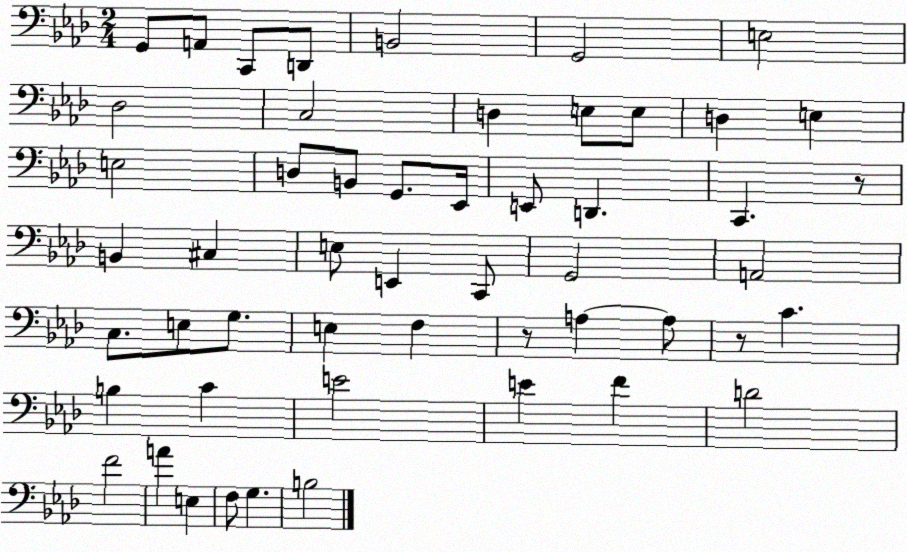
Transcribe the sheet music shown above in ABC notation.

X:1
T:
M:2/4
L:1/8
K:Ab clef=bass
G,, =A,, C,, =D,, | =B,,4 | G,,4 | =E,4 |
D,4 | C,4 | =D,2 =E, =E, | =D,2 =E,2 |
=E,4 | =D, =B,, G,,3/2 E,,/2 | =E,, =D,,3 | C,,3 z |
=B,,2 ^C,2 | =E, =E,,2 C,, | G,,4 | =A,,4 |
C,3/2 =E, G,3/2 | =E,2 F,2 | z =A,2- =A, | z C3 |
=B,2 C2 | =E4 | =E2 F2 | =D4 |
F4 | =A2 =E,2 | F, G,3 | =B,4 |]